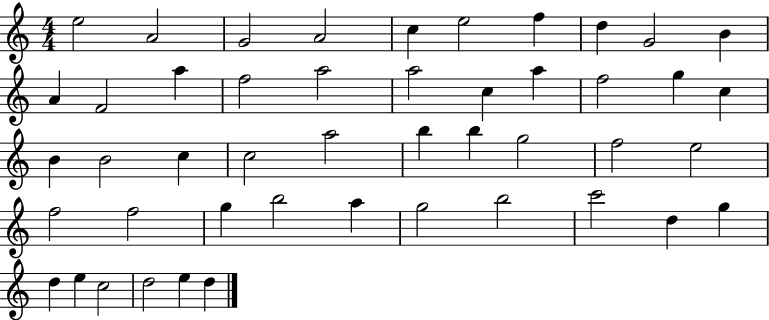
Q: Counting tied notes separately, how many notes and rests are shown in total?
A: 47